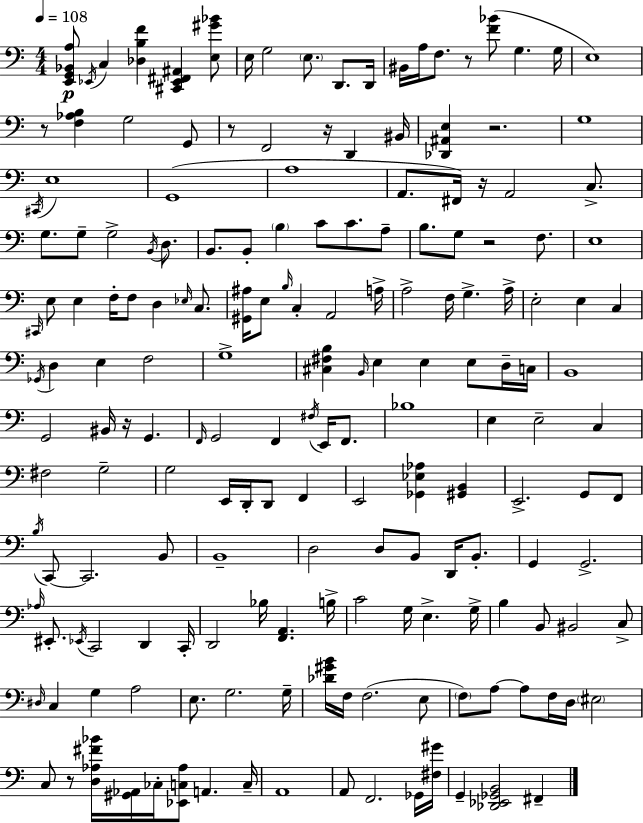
[E2,G2,Bb2,A3]/e {Eb2/s} C3/q [Db3,B3,F4]/q [C#2,Eb2,F#2,A#2]/q [E3,G#4,Bb4]/e E3/s G3/h E3/e. D2/e. D2/s B#2/s A3/s F3/e. R/e [F4,Bb4]/e G3/q. G3/s E3/w R/e [F3,Ab3,B3]/q G3/h G2/e R/e F2/h R/s D2/q B#2/s [Db2,A#2,E3]/q R/h. G3/w {C#2/s} E3/w G2/w A3/w A2/e. F#2/s R/s A2/h C3/e. G3/e. G3/e G3/h {B2/s} D3/e. B2/e. B2/e B3/q C4/e C4/e. A3/e B3/e. G3/e R/h F3/e. E3/w {C#2/s} E3/e E3/q F3/s F3/e D3/q {Eb3/s} C3/e. [G#2,A#3]/s E3/e {B3/s} C3/q A2/h A3/s A3/h F3/s G3/q. A3/s E3/h E3/q C3/q {Gb2/s} D3/q E3/q F3/h G3/w [C#3,F#3,B3]/q {B2/s} E3/q E3/q E3/e D3/s C3/s B2/w G2/h B#2/s R/s G2/q. {F2/s} G2/h F2/q {F#3/s} E2/s F2/e. Bb3/w E3/q E3/h C3/q F#3/h G3/h G3/h E2/s D2/s D2/e F2/q E2/h [Gb2,Eb3,Ab3]/q [G#2,B2]/q E2/h. G2/e F2/e {B3/s} C2/e C2/h. B2/e B2/w D3/h D3/e B2/e D2/s B2/e. G2/q G2/h. {Ab3/s} E#2/e. {Eb2/s} C2/h D2/q C2/s D2/h Bb3/s [F2,A2]/q. B3/s C4/h G3/s E3/q. G3/s B3/q B2/e B#2/h C3/e {D#3/s} C3/q G3/q A3/h E3/e. G3/h. G3/s [Db4,G#4,B4]/s F3/s F3/h. E3/e F3/e A3/e A3/e F3/s D3/s E#3/h C3/e R/e [D3,Ab3,F#4,Bb4]/s [G#2,Ab2]/s Cb3/s [Eb2,C3,Ab3]/e A2/q. C3/s A2/w A2/e F2/h. Gb2/s [F#3,G#4]/s G2/q [Db2,Eb2,Gb2,B2]/h F#2/q